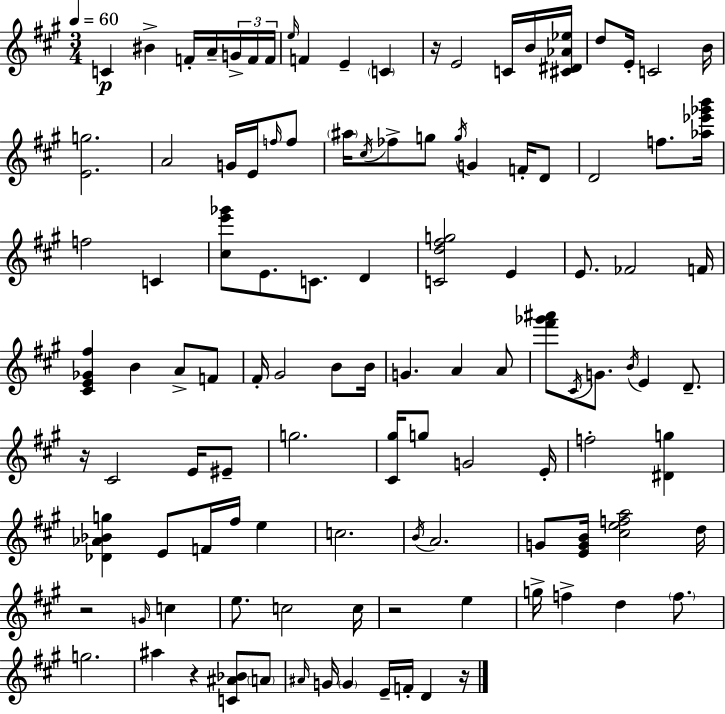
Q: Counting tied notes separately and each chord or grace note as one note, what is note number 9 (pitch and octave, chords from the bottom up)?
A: F4